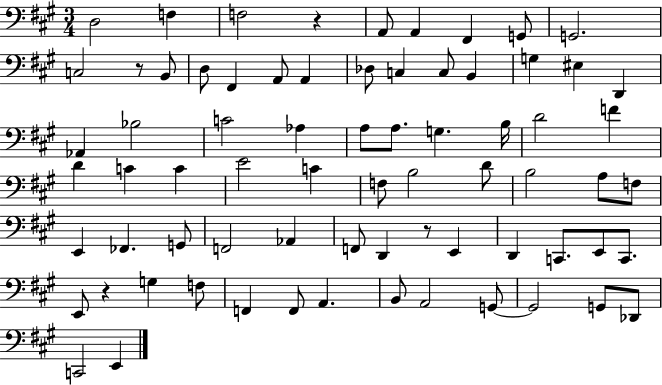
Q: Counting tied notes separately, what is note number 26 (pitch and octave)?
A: A3